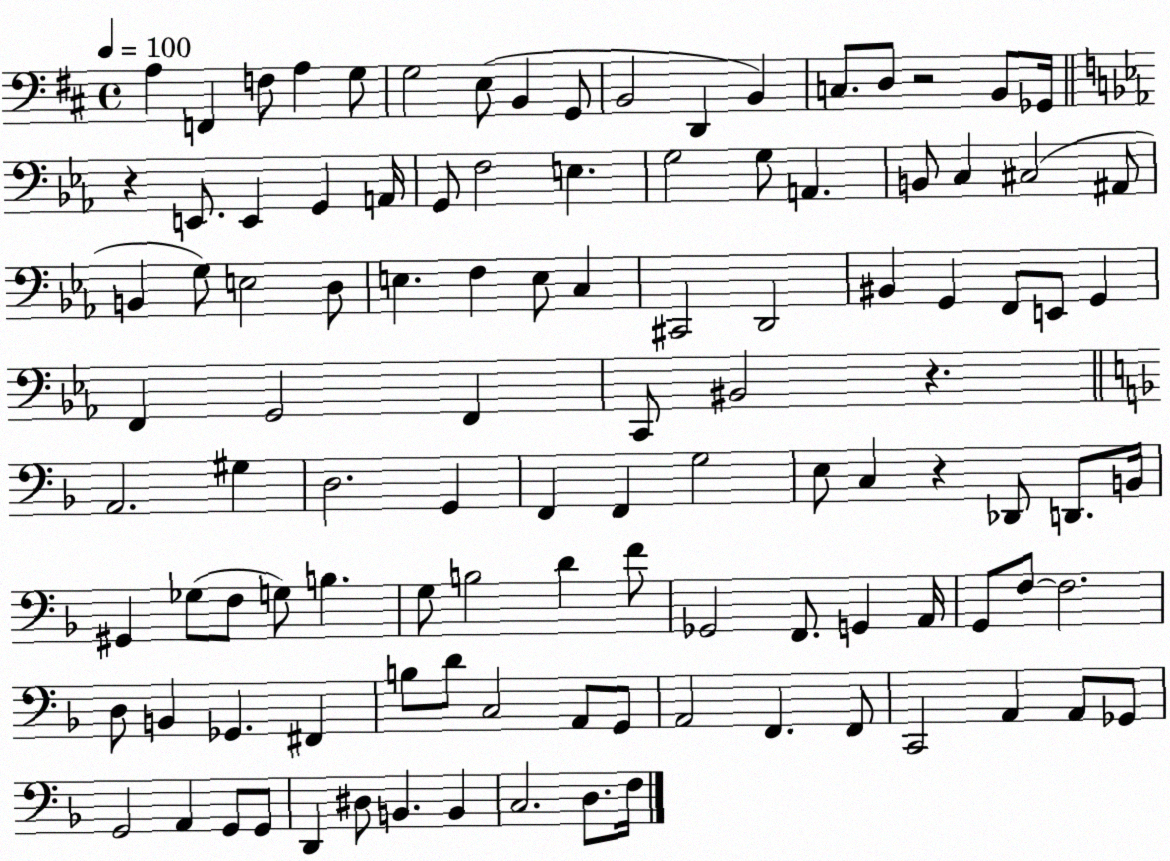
X:1
T:
M:C
L:1/8
Q:1/4=100
K:D clef=bass
A,2 =F,,2 =F, A,2 G, | G,4 (E, B,,2 G,, | B,,4 D,,2 B,,2) | =C,3/2 D, z4 B,, _G,,/2 ||
K:Eb clef=bass
z2 =E,,3/2 =E,,2 G,,2 =A,,/2 | G,, F,4 =E,3 | G,4 G, =A,,3 | =B,, C,2 (^C,4 ^A,, |
=B,,2 G,) =E,4 D, | =E,3 F,2 =E, C,2 | ^C,,4 D,,4 | ^B,,2 G,,2 F,, =E,, G,,2 |
F,,2 G,,4 F,,2 | C,, ^B,,4 z3 ||
K:Dm clef=bass
A,,6 ^G,2 | D,6 G,,2 | F,,2 F,,2 G,4 | E, C,2 z2 _D,, =D,,3/2 =B,,/2 |
^G,,2 (_G, F, =G,) =B,3 | G, =B,4 D2 F | _G,,4 F,,3/2 =G,,2 A,,/2 | G,, F,- F,6 |
D, =B,,2 _G,,3 ^F,,2 | =B, D C,4 A,, G,, | A,,4 F,,3 F,, | C,,4 A,,2 A,, _G,, |
G,,4 A,,2 G,, G,, | D,,2 ^D, =B,,3 =B,,2 | C,6 D,3/2 F,/2 |]